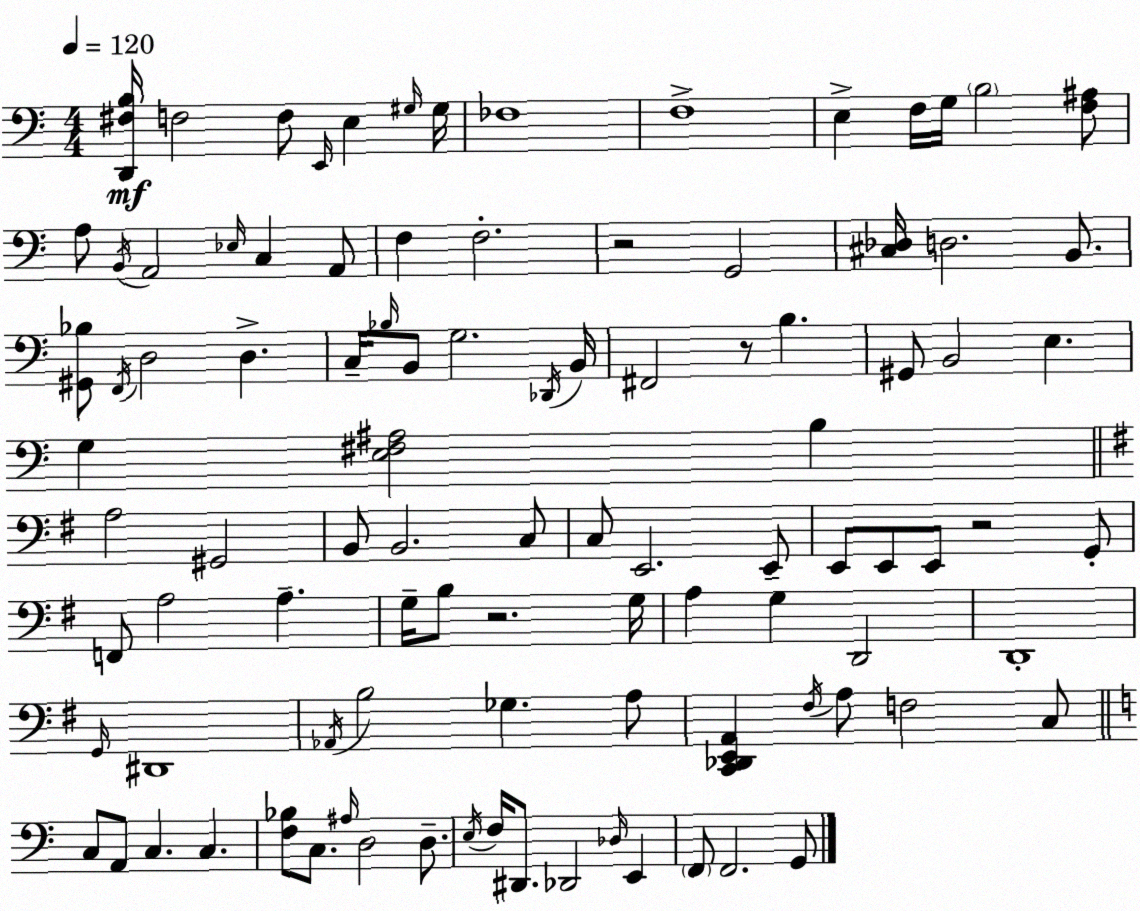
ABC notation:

X:1
T:
M:4/4
L:1/8
Q:1/4=120
K:C clef=bass
!mf![D,,^F,B,]/2 =F,4 =F, {E,,/2} E,2 {^G,/2} ^G,/2 | _F,8 | !accent!F,8 | !accent!E,2 F,/2 G,/2 B,4 [F,^A,] |
A, {/B,,/2} A,,4 {_E,/2} C,2 A,, | F,2 .F,6 | z4 G,,4 | [^C,_D,]/2 =D,6 B,,3/2 |
[^G,,_B,] {/F,,/2} D,4 !accent!D,3 | !tenuto!C,/2 {_B,/2} =B,, G,6 {/_D,,/2} =B,,/2 | ^F,,4 z B,3 | ^G,, B,,4 E,3 |
G,2 [E,^F,^A,]4 B,2 ||
K:G clef=bass
A,4 ^G,,4 | B,, B,,6 C, | C, E,,6 !tenuto!E,, | E,, E,, E,, z4 .G,, |
=F,, A,4 !tenuto!A,3 | !tenuto!G,/2 B, z6 G,/2 | A,2 G,2 D,,4 | .D,,8 |
{G,,/2} ^D,,8 | {/_A,,/2} B,4 _G,3 =A, | [C,,_D,,E,,A,,]2 {/F,/2} A, =F,4 C, ||
K:Am clef=bass
C, A,, C,3 C,3 | [F,_B,] C,3/2 {^A,/2} D,4 !tenuto!D,3/2 | {/E,/2} F,/2 ^D,,3/2 _D,,4 {_D,/2} E,,2 | F,, F,,6 G,, |]